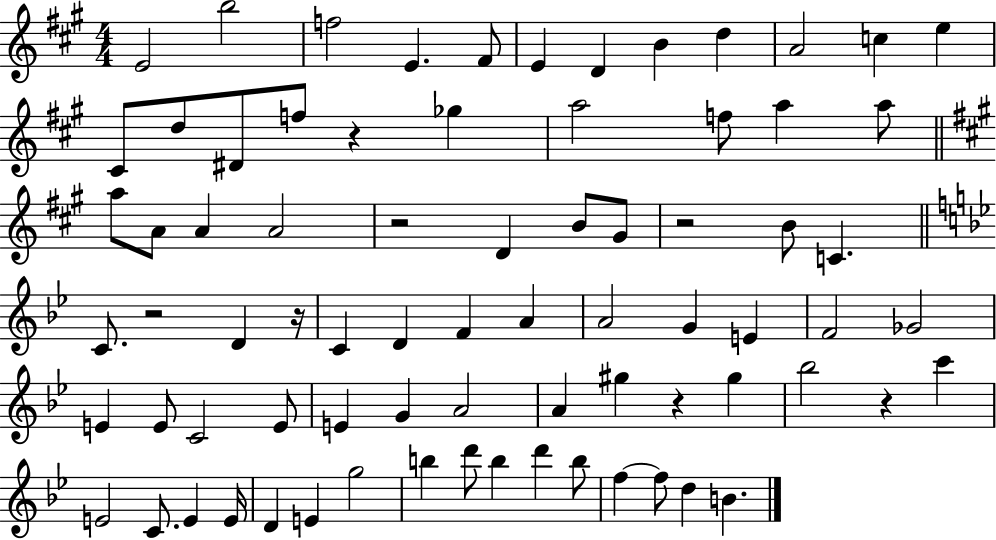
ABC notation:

X:1
T:
M:4/4
L:1/8
K:A
E4 b4 | =f4 E3 ^F | E2 D2 B2 d2 | A4 =c2 e2 |
C d ^D =f z2 _g2 | a4 =f a2 a ||
K:A
a A A2 A4 | z4 D2 B G | z4 B =C3 ||
K:Gm
C3/2 z4 D2 z/2 | C2 D2 F2 A2 | A4 G2 =E2 | F4 _G4 |
=E2 =E C4 =E | =E2 G2 A4 | A2 ^g2 z2 ^g2 | b4 z2 c'2 |
=E4 C3/2 =E2 =E/2 | D2 =E2 g4 | =b2 d' =b2 d'2 =b | f2- f d2 =B3 |]